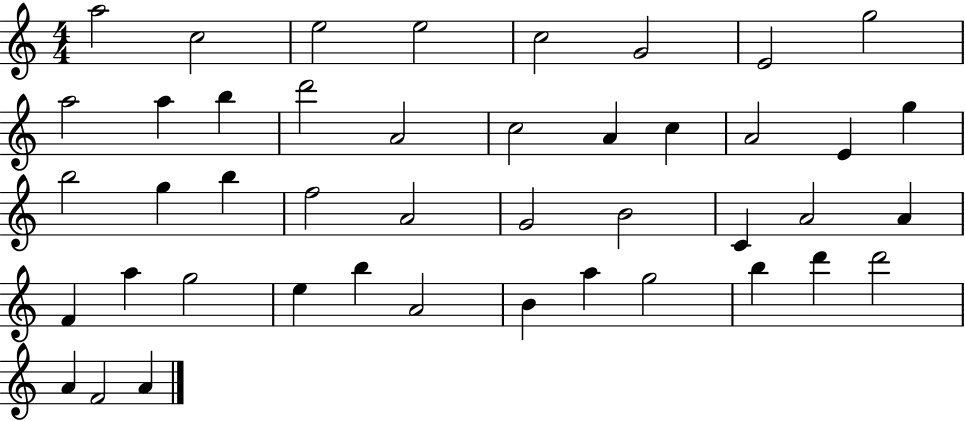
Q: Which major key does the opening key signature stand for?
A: C major